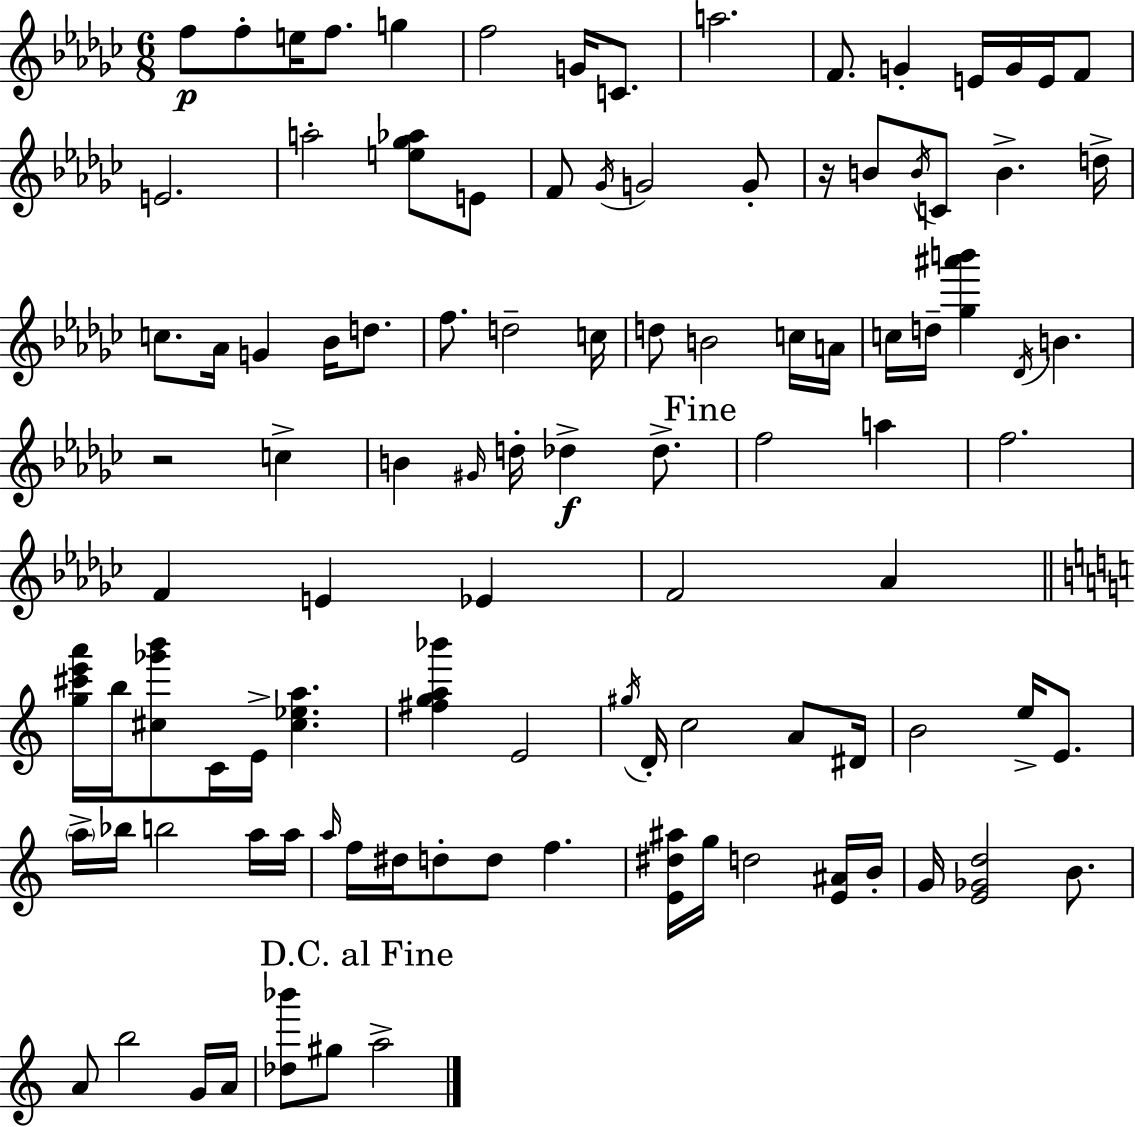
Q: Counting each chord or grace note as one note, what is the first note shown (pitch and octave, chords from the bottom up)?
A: F5